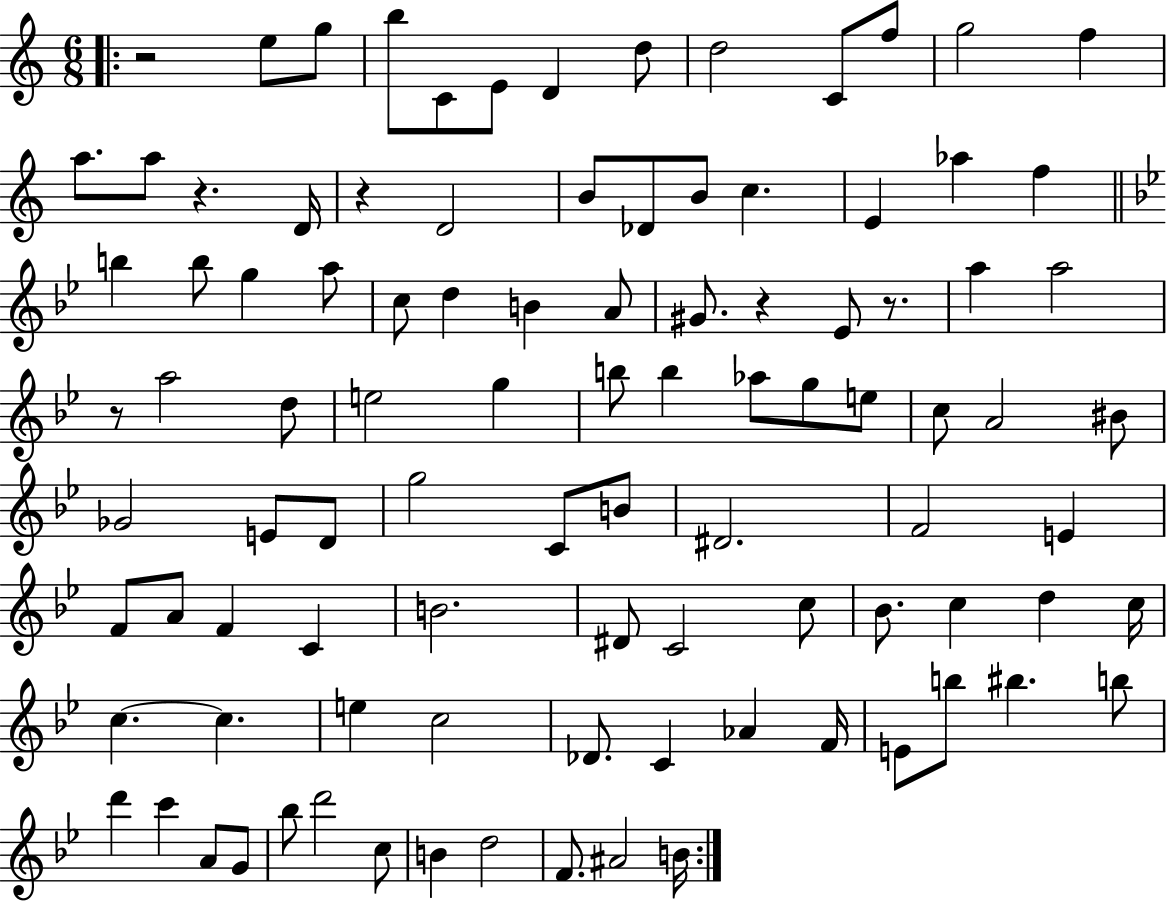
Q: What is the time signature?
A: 6/8